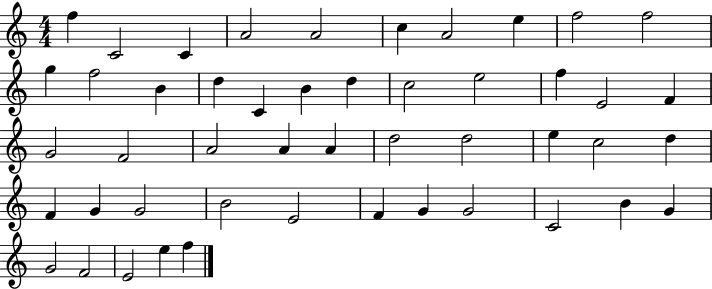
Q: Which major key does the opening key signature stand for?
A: C major